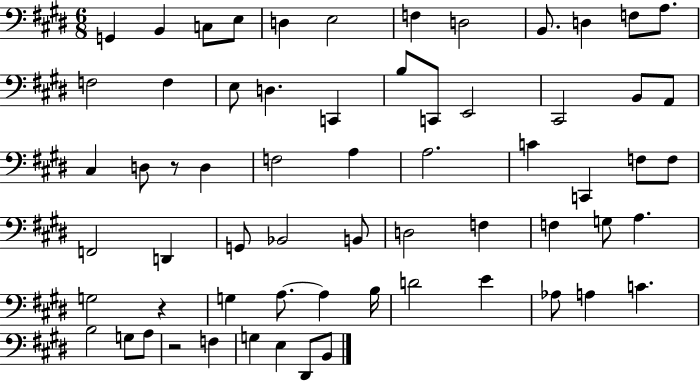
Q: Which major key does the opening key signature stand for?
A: E major